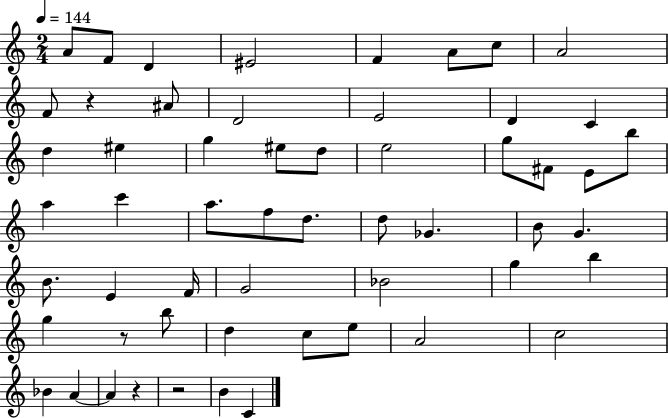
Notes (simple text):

A4/e F4/e D4/q E#4/h F4/q A4/e C5/e A4/h F4/e R/q A#4/e D4/h E4/h D4/q C4/q D5/q E#5/q G5/q E#5/e D5/e E5/h G5/e F#4/e E4/e B5/e A5/q C6/q A5/e. F5/e D5/e. D5/e Gb4/q. B4/e G4/q. B4/e. E4/q F4/s G4/h Bb4/h G5/q B5/q G5/q R/e B5/e D5/q C5/e E5/e A4/h C5/h Bb4/q A4/q A4/q R/q R/h B4/q C4/q